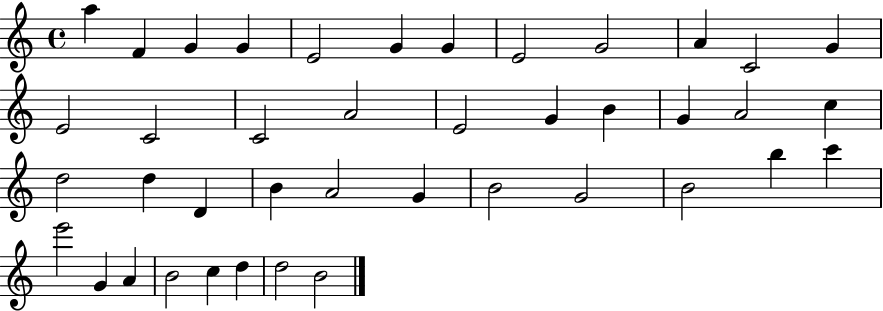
{
  \clef treble
  \time 4/4
  \defaultTimeSignature
  \key c \major
  a''4 f'4 g'4 g'4 | e'2 g'4 g'4 | e'2 g'2 | a'4 c'2 g'4 | \break e'2 c'2 | c'2 a'2 | e'2 g'4 b'4 | g'4 a'2 c''4 | \break d''2 d''4 d'4 | b'4 a'2 g'4 | b'2 g'2 | b'2 b''4 c'''4 | \break e'''2 g'4 a'4 | b'2 c''4 d''4 | d''2 b'2 | \bar "|."
}